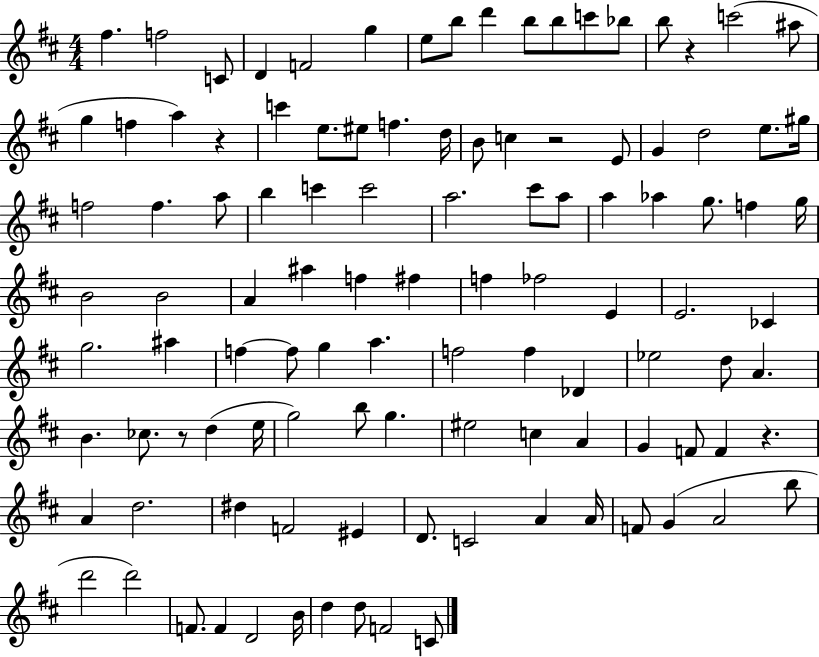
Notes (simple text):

F#5/q. F5/h C4/e D4/q F4/h G5/q E5/e B5/e D6/q B5/e B5/e C6/e Bb5/e B5/e R/q C6/h A#5/e G5/q F5/q A5/q R/q C6/q E5/e. E#5/e F5/q. D5/s B4/e C5/q R/h E4/e G4/q D5/h E5/e. G#5/s F5/h F5/q. A5/e B5/q C6/q C6/h A5/h. C#6/e A5/e A5/q Ab5/q G5/e. F5/q G5/s B4/h B4/h A4/q A#5/q F5/q F#5/q F5/q Fb5/h E4/q E4/h. Cb4/q G5/h. A#5/q F5/q F5/e G5/q A5/q. F5/h F5/q Db4/q Eb5/h D5/e A4/q. B4/q. Cb5/e. R/e D5/q E5/s G5/h B5/e G5/q. E#5/h C5/q A4/q G4/q F4/e F4/q R/q. A4/q D5/h. D#5/q F4/h E#4/q D4/e. C4/h A4/q A4/s F4/e G4/q A4/h B5/e D6/h D6/h F4/e. F4/q D4/h B4/s D5/q D5/e F4/h C4/e